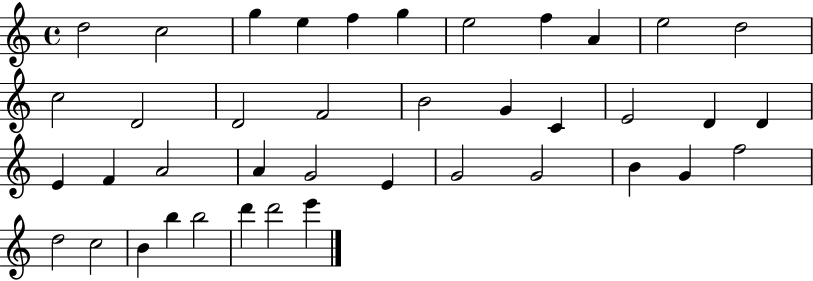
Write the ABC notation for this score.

X:1
T:
M:C
L:1/8
K:C
d4 c4 | g2 e2 f2 g2 | e4 f2 A2 | e4 d4 |
c4 D4 | D4 F4 | B4 G2 C2 | E4 D2 D2 |
E2 F2 A4 | A2 G4 E2 | G4 G4 | B2 G2 f4 |
d4 c4 | B2 b2 b4 | d'2 d'4 e'2 |]